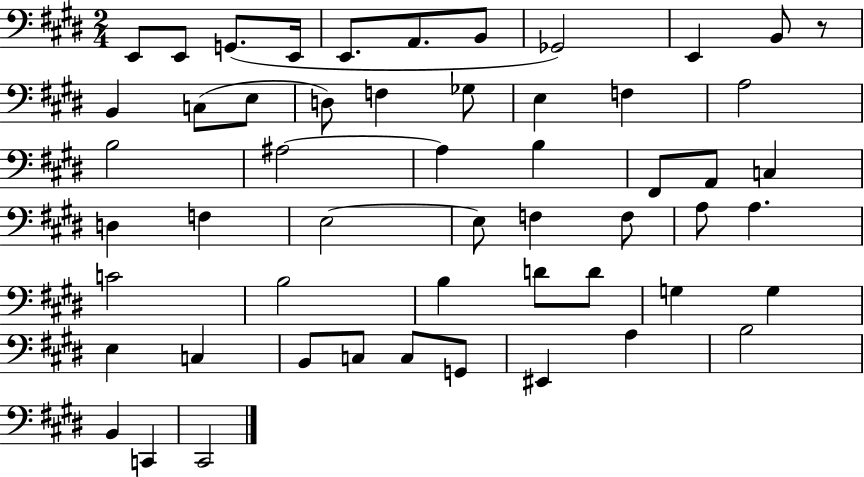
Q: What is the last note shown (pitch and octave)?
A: C#2